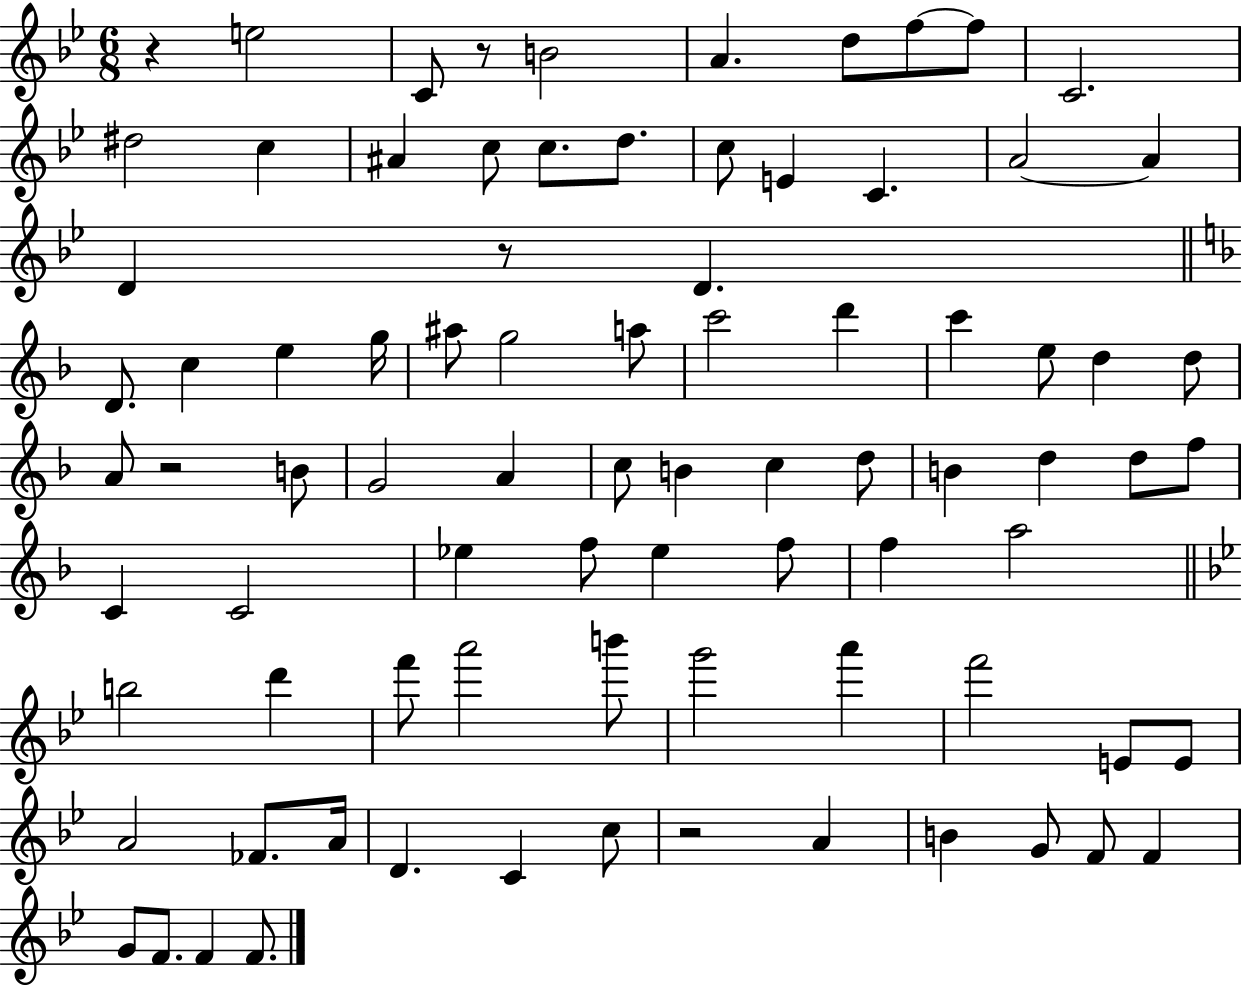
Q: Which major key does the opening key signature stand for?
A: Bb major